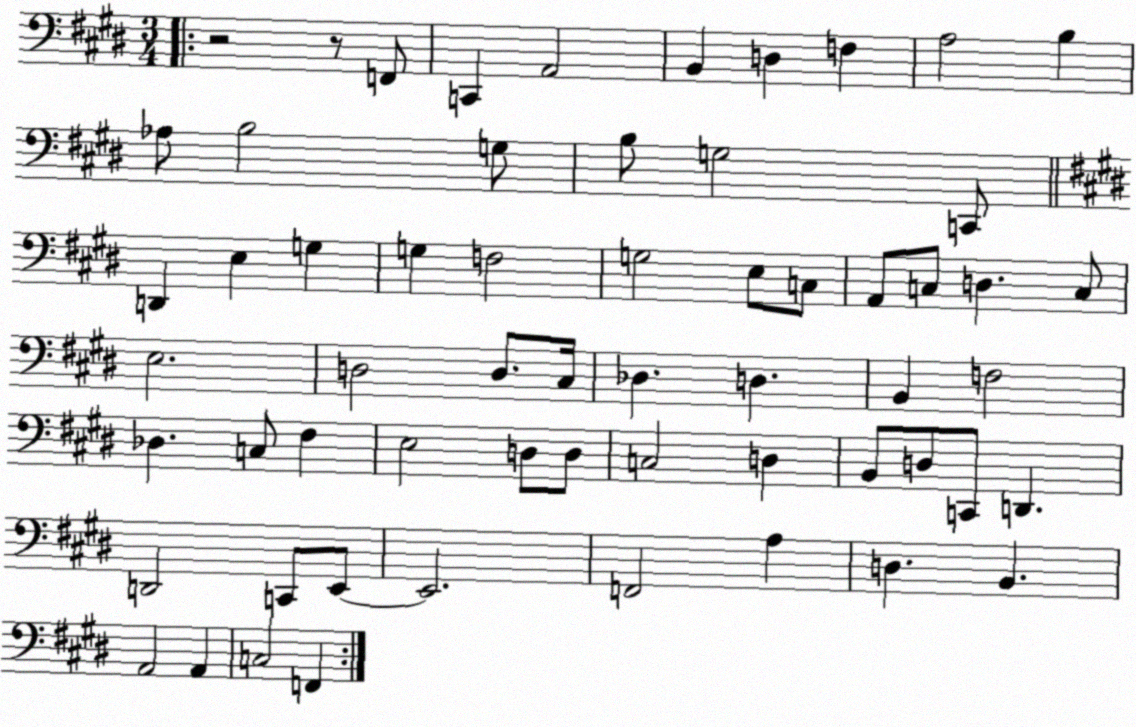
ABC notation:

X:1
T:
M:3/4
L:1/8
K:E clef=bass
|: z4 z =F,, | =C,,2 A,,4 | B,,2 =D,2 =F,2 | A,4 B,2 |
_A, B,4 =G, | B, =G,4 =C,, ||
K:E clef=bass
=D,,2 E,2 =G,2 | =G,2 =F,4 | =G,4 E, =C, | A,, =C, =D,3 =C, |
E,6 | =D,4 =D,3/2 C,/2 | _D,3 =D,3 | B,,2 =F,4 |
_D,3 =C, F,2 | E,4 =D, =D, | =C,4 =D,2 | B,, =D, =C,, =D,,3 |
=D,,4 =C,, E,,- | E,,6 | =F,,4 A,2 | =D,3 B,,3 |
A,,4 A,,2 | =C,4 =F,,2 :|